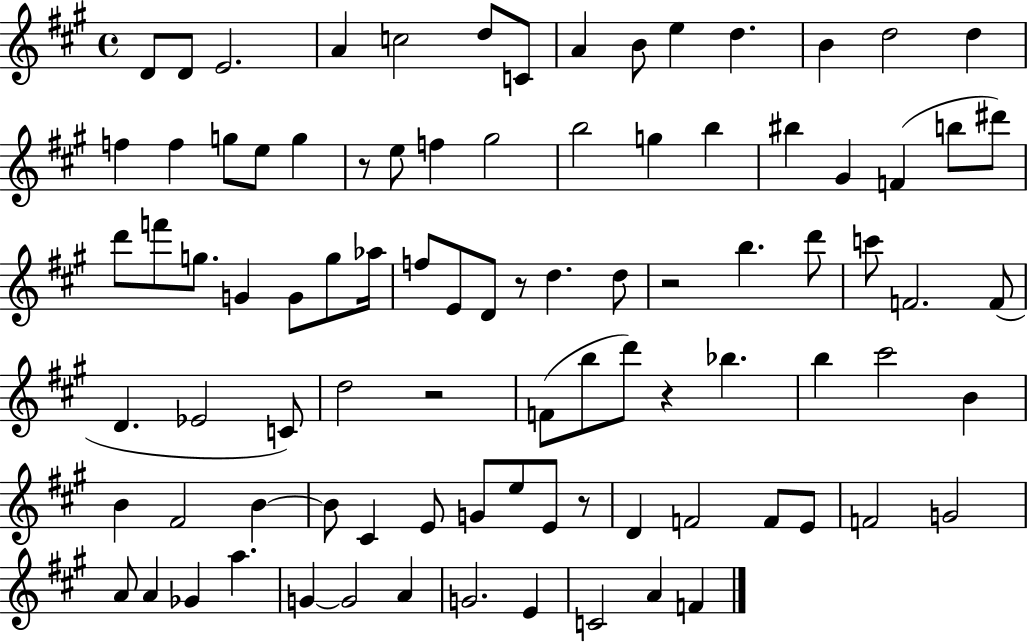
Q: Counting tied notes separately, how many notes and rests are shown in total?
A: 91